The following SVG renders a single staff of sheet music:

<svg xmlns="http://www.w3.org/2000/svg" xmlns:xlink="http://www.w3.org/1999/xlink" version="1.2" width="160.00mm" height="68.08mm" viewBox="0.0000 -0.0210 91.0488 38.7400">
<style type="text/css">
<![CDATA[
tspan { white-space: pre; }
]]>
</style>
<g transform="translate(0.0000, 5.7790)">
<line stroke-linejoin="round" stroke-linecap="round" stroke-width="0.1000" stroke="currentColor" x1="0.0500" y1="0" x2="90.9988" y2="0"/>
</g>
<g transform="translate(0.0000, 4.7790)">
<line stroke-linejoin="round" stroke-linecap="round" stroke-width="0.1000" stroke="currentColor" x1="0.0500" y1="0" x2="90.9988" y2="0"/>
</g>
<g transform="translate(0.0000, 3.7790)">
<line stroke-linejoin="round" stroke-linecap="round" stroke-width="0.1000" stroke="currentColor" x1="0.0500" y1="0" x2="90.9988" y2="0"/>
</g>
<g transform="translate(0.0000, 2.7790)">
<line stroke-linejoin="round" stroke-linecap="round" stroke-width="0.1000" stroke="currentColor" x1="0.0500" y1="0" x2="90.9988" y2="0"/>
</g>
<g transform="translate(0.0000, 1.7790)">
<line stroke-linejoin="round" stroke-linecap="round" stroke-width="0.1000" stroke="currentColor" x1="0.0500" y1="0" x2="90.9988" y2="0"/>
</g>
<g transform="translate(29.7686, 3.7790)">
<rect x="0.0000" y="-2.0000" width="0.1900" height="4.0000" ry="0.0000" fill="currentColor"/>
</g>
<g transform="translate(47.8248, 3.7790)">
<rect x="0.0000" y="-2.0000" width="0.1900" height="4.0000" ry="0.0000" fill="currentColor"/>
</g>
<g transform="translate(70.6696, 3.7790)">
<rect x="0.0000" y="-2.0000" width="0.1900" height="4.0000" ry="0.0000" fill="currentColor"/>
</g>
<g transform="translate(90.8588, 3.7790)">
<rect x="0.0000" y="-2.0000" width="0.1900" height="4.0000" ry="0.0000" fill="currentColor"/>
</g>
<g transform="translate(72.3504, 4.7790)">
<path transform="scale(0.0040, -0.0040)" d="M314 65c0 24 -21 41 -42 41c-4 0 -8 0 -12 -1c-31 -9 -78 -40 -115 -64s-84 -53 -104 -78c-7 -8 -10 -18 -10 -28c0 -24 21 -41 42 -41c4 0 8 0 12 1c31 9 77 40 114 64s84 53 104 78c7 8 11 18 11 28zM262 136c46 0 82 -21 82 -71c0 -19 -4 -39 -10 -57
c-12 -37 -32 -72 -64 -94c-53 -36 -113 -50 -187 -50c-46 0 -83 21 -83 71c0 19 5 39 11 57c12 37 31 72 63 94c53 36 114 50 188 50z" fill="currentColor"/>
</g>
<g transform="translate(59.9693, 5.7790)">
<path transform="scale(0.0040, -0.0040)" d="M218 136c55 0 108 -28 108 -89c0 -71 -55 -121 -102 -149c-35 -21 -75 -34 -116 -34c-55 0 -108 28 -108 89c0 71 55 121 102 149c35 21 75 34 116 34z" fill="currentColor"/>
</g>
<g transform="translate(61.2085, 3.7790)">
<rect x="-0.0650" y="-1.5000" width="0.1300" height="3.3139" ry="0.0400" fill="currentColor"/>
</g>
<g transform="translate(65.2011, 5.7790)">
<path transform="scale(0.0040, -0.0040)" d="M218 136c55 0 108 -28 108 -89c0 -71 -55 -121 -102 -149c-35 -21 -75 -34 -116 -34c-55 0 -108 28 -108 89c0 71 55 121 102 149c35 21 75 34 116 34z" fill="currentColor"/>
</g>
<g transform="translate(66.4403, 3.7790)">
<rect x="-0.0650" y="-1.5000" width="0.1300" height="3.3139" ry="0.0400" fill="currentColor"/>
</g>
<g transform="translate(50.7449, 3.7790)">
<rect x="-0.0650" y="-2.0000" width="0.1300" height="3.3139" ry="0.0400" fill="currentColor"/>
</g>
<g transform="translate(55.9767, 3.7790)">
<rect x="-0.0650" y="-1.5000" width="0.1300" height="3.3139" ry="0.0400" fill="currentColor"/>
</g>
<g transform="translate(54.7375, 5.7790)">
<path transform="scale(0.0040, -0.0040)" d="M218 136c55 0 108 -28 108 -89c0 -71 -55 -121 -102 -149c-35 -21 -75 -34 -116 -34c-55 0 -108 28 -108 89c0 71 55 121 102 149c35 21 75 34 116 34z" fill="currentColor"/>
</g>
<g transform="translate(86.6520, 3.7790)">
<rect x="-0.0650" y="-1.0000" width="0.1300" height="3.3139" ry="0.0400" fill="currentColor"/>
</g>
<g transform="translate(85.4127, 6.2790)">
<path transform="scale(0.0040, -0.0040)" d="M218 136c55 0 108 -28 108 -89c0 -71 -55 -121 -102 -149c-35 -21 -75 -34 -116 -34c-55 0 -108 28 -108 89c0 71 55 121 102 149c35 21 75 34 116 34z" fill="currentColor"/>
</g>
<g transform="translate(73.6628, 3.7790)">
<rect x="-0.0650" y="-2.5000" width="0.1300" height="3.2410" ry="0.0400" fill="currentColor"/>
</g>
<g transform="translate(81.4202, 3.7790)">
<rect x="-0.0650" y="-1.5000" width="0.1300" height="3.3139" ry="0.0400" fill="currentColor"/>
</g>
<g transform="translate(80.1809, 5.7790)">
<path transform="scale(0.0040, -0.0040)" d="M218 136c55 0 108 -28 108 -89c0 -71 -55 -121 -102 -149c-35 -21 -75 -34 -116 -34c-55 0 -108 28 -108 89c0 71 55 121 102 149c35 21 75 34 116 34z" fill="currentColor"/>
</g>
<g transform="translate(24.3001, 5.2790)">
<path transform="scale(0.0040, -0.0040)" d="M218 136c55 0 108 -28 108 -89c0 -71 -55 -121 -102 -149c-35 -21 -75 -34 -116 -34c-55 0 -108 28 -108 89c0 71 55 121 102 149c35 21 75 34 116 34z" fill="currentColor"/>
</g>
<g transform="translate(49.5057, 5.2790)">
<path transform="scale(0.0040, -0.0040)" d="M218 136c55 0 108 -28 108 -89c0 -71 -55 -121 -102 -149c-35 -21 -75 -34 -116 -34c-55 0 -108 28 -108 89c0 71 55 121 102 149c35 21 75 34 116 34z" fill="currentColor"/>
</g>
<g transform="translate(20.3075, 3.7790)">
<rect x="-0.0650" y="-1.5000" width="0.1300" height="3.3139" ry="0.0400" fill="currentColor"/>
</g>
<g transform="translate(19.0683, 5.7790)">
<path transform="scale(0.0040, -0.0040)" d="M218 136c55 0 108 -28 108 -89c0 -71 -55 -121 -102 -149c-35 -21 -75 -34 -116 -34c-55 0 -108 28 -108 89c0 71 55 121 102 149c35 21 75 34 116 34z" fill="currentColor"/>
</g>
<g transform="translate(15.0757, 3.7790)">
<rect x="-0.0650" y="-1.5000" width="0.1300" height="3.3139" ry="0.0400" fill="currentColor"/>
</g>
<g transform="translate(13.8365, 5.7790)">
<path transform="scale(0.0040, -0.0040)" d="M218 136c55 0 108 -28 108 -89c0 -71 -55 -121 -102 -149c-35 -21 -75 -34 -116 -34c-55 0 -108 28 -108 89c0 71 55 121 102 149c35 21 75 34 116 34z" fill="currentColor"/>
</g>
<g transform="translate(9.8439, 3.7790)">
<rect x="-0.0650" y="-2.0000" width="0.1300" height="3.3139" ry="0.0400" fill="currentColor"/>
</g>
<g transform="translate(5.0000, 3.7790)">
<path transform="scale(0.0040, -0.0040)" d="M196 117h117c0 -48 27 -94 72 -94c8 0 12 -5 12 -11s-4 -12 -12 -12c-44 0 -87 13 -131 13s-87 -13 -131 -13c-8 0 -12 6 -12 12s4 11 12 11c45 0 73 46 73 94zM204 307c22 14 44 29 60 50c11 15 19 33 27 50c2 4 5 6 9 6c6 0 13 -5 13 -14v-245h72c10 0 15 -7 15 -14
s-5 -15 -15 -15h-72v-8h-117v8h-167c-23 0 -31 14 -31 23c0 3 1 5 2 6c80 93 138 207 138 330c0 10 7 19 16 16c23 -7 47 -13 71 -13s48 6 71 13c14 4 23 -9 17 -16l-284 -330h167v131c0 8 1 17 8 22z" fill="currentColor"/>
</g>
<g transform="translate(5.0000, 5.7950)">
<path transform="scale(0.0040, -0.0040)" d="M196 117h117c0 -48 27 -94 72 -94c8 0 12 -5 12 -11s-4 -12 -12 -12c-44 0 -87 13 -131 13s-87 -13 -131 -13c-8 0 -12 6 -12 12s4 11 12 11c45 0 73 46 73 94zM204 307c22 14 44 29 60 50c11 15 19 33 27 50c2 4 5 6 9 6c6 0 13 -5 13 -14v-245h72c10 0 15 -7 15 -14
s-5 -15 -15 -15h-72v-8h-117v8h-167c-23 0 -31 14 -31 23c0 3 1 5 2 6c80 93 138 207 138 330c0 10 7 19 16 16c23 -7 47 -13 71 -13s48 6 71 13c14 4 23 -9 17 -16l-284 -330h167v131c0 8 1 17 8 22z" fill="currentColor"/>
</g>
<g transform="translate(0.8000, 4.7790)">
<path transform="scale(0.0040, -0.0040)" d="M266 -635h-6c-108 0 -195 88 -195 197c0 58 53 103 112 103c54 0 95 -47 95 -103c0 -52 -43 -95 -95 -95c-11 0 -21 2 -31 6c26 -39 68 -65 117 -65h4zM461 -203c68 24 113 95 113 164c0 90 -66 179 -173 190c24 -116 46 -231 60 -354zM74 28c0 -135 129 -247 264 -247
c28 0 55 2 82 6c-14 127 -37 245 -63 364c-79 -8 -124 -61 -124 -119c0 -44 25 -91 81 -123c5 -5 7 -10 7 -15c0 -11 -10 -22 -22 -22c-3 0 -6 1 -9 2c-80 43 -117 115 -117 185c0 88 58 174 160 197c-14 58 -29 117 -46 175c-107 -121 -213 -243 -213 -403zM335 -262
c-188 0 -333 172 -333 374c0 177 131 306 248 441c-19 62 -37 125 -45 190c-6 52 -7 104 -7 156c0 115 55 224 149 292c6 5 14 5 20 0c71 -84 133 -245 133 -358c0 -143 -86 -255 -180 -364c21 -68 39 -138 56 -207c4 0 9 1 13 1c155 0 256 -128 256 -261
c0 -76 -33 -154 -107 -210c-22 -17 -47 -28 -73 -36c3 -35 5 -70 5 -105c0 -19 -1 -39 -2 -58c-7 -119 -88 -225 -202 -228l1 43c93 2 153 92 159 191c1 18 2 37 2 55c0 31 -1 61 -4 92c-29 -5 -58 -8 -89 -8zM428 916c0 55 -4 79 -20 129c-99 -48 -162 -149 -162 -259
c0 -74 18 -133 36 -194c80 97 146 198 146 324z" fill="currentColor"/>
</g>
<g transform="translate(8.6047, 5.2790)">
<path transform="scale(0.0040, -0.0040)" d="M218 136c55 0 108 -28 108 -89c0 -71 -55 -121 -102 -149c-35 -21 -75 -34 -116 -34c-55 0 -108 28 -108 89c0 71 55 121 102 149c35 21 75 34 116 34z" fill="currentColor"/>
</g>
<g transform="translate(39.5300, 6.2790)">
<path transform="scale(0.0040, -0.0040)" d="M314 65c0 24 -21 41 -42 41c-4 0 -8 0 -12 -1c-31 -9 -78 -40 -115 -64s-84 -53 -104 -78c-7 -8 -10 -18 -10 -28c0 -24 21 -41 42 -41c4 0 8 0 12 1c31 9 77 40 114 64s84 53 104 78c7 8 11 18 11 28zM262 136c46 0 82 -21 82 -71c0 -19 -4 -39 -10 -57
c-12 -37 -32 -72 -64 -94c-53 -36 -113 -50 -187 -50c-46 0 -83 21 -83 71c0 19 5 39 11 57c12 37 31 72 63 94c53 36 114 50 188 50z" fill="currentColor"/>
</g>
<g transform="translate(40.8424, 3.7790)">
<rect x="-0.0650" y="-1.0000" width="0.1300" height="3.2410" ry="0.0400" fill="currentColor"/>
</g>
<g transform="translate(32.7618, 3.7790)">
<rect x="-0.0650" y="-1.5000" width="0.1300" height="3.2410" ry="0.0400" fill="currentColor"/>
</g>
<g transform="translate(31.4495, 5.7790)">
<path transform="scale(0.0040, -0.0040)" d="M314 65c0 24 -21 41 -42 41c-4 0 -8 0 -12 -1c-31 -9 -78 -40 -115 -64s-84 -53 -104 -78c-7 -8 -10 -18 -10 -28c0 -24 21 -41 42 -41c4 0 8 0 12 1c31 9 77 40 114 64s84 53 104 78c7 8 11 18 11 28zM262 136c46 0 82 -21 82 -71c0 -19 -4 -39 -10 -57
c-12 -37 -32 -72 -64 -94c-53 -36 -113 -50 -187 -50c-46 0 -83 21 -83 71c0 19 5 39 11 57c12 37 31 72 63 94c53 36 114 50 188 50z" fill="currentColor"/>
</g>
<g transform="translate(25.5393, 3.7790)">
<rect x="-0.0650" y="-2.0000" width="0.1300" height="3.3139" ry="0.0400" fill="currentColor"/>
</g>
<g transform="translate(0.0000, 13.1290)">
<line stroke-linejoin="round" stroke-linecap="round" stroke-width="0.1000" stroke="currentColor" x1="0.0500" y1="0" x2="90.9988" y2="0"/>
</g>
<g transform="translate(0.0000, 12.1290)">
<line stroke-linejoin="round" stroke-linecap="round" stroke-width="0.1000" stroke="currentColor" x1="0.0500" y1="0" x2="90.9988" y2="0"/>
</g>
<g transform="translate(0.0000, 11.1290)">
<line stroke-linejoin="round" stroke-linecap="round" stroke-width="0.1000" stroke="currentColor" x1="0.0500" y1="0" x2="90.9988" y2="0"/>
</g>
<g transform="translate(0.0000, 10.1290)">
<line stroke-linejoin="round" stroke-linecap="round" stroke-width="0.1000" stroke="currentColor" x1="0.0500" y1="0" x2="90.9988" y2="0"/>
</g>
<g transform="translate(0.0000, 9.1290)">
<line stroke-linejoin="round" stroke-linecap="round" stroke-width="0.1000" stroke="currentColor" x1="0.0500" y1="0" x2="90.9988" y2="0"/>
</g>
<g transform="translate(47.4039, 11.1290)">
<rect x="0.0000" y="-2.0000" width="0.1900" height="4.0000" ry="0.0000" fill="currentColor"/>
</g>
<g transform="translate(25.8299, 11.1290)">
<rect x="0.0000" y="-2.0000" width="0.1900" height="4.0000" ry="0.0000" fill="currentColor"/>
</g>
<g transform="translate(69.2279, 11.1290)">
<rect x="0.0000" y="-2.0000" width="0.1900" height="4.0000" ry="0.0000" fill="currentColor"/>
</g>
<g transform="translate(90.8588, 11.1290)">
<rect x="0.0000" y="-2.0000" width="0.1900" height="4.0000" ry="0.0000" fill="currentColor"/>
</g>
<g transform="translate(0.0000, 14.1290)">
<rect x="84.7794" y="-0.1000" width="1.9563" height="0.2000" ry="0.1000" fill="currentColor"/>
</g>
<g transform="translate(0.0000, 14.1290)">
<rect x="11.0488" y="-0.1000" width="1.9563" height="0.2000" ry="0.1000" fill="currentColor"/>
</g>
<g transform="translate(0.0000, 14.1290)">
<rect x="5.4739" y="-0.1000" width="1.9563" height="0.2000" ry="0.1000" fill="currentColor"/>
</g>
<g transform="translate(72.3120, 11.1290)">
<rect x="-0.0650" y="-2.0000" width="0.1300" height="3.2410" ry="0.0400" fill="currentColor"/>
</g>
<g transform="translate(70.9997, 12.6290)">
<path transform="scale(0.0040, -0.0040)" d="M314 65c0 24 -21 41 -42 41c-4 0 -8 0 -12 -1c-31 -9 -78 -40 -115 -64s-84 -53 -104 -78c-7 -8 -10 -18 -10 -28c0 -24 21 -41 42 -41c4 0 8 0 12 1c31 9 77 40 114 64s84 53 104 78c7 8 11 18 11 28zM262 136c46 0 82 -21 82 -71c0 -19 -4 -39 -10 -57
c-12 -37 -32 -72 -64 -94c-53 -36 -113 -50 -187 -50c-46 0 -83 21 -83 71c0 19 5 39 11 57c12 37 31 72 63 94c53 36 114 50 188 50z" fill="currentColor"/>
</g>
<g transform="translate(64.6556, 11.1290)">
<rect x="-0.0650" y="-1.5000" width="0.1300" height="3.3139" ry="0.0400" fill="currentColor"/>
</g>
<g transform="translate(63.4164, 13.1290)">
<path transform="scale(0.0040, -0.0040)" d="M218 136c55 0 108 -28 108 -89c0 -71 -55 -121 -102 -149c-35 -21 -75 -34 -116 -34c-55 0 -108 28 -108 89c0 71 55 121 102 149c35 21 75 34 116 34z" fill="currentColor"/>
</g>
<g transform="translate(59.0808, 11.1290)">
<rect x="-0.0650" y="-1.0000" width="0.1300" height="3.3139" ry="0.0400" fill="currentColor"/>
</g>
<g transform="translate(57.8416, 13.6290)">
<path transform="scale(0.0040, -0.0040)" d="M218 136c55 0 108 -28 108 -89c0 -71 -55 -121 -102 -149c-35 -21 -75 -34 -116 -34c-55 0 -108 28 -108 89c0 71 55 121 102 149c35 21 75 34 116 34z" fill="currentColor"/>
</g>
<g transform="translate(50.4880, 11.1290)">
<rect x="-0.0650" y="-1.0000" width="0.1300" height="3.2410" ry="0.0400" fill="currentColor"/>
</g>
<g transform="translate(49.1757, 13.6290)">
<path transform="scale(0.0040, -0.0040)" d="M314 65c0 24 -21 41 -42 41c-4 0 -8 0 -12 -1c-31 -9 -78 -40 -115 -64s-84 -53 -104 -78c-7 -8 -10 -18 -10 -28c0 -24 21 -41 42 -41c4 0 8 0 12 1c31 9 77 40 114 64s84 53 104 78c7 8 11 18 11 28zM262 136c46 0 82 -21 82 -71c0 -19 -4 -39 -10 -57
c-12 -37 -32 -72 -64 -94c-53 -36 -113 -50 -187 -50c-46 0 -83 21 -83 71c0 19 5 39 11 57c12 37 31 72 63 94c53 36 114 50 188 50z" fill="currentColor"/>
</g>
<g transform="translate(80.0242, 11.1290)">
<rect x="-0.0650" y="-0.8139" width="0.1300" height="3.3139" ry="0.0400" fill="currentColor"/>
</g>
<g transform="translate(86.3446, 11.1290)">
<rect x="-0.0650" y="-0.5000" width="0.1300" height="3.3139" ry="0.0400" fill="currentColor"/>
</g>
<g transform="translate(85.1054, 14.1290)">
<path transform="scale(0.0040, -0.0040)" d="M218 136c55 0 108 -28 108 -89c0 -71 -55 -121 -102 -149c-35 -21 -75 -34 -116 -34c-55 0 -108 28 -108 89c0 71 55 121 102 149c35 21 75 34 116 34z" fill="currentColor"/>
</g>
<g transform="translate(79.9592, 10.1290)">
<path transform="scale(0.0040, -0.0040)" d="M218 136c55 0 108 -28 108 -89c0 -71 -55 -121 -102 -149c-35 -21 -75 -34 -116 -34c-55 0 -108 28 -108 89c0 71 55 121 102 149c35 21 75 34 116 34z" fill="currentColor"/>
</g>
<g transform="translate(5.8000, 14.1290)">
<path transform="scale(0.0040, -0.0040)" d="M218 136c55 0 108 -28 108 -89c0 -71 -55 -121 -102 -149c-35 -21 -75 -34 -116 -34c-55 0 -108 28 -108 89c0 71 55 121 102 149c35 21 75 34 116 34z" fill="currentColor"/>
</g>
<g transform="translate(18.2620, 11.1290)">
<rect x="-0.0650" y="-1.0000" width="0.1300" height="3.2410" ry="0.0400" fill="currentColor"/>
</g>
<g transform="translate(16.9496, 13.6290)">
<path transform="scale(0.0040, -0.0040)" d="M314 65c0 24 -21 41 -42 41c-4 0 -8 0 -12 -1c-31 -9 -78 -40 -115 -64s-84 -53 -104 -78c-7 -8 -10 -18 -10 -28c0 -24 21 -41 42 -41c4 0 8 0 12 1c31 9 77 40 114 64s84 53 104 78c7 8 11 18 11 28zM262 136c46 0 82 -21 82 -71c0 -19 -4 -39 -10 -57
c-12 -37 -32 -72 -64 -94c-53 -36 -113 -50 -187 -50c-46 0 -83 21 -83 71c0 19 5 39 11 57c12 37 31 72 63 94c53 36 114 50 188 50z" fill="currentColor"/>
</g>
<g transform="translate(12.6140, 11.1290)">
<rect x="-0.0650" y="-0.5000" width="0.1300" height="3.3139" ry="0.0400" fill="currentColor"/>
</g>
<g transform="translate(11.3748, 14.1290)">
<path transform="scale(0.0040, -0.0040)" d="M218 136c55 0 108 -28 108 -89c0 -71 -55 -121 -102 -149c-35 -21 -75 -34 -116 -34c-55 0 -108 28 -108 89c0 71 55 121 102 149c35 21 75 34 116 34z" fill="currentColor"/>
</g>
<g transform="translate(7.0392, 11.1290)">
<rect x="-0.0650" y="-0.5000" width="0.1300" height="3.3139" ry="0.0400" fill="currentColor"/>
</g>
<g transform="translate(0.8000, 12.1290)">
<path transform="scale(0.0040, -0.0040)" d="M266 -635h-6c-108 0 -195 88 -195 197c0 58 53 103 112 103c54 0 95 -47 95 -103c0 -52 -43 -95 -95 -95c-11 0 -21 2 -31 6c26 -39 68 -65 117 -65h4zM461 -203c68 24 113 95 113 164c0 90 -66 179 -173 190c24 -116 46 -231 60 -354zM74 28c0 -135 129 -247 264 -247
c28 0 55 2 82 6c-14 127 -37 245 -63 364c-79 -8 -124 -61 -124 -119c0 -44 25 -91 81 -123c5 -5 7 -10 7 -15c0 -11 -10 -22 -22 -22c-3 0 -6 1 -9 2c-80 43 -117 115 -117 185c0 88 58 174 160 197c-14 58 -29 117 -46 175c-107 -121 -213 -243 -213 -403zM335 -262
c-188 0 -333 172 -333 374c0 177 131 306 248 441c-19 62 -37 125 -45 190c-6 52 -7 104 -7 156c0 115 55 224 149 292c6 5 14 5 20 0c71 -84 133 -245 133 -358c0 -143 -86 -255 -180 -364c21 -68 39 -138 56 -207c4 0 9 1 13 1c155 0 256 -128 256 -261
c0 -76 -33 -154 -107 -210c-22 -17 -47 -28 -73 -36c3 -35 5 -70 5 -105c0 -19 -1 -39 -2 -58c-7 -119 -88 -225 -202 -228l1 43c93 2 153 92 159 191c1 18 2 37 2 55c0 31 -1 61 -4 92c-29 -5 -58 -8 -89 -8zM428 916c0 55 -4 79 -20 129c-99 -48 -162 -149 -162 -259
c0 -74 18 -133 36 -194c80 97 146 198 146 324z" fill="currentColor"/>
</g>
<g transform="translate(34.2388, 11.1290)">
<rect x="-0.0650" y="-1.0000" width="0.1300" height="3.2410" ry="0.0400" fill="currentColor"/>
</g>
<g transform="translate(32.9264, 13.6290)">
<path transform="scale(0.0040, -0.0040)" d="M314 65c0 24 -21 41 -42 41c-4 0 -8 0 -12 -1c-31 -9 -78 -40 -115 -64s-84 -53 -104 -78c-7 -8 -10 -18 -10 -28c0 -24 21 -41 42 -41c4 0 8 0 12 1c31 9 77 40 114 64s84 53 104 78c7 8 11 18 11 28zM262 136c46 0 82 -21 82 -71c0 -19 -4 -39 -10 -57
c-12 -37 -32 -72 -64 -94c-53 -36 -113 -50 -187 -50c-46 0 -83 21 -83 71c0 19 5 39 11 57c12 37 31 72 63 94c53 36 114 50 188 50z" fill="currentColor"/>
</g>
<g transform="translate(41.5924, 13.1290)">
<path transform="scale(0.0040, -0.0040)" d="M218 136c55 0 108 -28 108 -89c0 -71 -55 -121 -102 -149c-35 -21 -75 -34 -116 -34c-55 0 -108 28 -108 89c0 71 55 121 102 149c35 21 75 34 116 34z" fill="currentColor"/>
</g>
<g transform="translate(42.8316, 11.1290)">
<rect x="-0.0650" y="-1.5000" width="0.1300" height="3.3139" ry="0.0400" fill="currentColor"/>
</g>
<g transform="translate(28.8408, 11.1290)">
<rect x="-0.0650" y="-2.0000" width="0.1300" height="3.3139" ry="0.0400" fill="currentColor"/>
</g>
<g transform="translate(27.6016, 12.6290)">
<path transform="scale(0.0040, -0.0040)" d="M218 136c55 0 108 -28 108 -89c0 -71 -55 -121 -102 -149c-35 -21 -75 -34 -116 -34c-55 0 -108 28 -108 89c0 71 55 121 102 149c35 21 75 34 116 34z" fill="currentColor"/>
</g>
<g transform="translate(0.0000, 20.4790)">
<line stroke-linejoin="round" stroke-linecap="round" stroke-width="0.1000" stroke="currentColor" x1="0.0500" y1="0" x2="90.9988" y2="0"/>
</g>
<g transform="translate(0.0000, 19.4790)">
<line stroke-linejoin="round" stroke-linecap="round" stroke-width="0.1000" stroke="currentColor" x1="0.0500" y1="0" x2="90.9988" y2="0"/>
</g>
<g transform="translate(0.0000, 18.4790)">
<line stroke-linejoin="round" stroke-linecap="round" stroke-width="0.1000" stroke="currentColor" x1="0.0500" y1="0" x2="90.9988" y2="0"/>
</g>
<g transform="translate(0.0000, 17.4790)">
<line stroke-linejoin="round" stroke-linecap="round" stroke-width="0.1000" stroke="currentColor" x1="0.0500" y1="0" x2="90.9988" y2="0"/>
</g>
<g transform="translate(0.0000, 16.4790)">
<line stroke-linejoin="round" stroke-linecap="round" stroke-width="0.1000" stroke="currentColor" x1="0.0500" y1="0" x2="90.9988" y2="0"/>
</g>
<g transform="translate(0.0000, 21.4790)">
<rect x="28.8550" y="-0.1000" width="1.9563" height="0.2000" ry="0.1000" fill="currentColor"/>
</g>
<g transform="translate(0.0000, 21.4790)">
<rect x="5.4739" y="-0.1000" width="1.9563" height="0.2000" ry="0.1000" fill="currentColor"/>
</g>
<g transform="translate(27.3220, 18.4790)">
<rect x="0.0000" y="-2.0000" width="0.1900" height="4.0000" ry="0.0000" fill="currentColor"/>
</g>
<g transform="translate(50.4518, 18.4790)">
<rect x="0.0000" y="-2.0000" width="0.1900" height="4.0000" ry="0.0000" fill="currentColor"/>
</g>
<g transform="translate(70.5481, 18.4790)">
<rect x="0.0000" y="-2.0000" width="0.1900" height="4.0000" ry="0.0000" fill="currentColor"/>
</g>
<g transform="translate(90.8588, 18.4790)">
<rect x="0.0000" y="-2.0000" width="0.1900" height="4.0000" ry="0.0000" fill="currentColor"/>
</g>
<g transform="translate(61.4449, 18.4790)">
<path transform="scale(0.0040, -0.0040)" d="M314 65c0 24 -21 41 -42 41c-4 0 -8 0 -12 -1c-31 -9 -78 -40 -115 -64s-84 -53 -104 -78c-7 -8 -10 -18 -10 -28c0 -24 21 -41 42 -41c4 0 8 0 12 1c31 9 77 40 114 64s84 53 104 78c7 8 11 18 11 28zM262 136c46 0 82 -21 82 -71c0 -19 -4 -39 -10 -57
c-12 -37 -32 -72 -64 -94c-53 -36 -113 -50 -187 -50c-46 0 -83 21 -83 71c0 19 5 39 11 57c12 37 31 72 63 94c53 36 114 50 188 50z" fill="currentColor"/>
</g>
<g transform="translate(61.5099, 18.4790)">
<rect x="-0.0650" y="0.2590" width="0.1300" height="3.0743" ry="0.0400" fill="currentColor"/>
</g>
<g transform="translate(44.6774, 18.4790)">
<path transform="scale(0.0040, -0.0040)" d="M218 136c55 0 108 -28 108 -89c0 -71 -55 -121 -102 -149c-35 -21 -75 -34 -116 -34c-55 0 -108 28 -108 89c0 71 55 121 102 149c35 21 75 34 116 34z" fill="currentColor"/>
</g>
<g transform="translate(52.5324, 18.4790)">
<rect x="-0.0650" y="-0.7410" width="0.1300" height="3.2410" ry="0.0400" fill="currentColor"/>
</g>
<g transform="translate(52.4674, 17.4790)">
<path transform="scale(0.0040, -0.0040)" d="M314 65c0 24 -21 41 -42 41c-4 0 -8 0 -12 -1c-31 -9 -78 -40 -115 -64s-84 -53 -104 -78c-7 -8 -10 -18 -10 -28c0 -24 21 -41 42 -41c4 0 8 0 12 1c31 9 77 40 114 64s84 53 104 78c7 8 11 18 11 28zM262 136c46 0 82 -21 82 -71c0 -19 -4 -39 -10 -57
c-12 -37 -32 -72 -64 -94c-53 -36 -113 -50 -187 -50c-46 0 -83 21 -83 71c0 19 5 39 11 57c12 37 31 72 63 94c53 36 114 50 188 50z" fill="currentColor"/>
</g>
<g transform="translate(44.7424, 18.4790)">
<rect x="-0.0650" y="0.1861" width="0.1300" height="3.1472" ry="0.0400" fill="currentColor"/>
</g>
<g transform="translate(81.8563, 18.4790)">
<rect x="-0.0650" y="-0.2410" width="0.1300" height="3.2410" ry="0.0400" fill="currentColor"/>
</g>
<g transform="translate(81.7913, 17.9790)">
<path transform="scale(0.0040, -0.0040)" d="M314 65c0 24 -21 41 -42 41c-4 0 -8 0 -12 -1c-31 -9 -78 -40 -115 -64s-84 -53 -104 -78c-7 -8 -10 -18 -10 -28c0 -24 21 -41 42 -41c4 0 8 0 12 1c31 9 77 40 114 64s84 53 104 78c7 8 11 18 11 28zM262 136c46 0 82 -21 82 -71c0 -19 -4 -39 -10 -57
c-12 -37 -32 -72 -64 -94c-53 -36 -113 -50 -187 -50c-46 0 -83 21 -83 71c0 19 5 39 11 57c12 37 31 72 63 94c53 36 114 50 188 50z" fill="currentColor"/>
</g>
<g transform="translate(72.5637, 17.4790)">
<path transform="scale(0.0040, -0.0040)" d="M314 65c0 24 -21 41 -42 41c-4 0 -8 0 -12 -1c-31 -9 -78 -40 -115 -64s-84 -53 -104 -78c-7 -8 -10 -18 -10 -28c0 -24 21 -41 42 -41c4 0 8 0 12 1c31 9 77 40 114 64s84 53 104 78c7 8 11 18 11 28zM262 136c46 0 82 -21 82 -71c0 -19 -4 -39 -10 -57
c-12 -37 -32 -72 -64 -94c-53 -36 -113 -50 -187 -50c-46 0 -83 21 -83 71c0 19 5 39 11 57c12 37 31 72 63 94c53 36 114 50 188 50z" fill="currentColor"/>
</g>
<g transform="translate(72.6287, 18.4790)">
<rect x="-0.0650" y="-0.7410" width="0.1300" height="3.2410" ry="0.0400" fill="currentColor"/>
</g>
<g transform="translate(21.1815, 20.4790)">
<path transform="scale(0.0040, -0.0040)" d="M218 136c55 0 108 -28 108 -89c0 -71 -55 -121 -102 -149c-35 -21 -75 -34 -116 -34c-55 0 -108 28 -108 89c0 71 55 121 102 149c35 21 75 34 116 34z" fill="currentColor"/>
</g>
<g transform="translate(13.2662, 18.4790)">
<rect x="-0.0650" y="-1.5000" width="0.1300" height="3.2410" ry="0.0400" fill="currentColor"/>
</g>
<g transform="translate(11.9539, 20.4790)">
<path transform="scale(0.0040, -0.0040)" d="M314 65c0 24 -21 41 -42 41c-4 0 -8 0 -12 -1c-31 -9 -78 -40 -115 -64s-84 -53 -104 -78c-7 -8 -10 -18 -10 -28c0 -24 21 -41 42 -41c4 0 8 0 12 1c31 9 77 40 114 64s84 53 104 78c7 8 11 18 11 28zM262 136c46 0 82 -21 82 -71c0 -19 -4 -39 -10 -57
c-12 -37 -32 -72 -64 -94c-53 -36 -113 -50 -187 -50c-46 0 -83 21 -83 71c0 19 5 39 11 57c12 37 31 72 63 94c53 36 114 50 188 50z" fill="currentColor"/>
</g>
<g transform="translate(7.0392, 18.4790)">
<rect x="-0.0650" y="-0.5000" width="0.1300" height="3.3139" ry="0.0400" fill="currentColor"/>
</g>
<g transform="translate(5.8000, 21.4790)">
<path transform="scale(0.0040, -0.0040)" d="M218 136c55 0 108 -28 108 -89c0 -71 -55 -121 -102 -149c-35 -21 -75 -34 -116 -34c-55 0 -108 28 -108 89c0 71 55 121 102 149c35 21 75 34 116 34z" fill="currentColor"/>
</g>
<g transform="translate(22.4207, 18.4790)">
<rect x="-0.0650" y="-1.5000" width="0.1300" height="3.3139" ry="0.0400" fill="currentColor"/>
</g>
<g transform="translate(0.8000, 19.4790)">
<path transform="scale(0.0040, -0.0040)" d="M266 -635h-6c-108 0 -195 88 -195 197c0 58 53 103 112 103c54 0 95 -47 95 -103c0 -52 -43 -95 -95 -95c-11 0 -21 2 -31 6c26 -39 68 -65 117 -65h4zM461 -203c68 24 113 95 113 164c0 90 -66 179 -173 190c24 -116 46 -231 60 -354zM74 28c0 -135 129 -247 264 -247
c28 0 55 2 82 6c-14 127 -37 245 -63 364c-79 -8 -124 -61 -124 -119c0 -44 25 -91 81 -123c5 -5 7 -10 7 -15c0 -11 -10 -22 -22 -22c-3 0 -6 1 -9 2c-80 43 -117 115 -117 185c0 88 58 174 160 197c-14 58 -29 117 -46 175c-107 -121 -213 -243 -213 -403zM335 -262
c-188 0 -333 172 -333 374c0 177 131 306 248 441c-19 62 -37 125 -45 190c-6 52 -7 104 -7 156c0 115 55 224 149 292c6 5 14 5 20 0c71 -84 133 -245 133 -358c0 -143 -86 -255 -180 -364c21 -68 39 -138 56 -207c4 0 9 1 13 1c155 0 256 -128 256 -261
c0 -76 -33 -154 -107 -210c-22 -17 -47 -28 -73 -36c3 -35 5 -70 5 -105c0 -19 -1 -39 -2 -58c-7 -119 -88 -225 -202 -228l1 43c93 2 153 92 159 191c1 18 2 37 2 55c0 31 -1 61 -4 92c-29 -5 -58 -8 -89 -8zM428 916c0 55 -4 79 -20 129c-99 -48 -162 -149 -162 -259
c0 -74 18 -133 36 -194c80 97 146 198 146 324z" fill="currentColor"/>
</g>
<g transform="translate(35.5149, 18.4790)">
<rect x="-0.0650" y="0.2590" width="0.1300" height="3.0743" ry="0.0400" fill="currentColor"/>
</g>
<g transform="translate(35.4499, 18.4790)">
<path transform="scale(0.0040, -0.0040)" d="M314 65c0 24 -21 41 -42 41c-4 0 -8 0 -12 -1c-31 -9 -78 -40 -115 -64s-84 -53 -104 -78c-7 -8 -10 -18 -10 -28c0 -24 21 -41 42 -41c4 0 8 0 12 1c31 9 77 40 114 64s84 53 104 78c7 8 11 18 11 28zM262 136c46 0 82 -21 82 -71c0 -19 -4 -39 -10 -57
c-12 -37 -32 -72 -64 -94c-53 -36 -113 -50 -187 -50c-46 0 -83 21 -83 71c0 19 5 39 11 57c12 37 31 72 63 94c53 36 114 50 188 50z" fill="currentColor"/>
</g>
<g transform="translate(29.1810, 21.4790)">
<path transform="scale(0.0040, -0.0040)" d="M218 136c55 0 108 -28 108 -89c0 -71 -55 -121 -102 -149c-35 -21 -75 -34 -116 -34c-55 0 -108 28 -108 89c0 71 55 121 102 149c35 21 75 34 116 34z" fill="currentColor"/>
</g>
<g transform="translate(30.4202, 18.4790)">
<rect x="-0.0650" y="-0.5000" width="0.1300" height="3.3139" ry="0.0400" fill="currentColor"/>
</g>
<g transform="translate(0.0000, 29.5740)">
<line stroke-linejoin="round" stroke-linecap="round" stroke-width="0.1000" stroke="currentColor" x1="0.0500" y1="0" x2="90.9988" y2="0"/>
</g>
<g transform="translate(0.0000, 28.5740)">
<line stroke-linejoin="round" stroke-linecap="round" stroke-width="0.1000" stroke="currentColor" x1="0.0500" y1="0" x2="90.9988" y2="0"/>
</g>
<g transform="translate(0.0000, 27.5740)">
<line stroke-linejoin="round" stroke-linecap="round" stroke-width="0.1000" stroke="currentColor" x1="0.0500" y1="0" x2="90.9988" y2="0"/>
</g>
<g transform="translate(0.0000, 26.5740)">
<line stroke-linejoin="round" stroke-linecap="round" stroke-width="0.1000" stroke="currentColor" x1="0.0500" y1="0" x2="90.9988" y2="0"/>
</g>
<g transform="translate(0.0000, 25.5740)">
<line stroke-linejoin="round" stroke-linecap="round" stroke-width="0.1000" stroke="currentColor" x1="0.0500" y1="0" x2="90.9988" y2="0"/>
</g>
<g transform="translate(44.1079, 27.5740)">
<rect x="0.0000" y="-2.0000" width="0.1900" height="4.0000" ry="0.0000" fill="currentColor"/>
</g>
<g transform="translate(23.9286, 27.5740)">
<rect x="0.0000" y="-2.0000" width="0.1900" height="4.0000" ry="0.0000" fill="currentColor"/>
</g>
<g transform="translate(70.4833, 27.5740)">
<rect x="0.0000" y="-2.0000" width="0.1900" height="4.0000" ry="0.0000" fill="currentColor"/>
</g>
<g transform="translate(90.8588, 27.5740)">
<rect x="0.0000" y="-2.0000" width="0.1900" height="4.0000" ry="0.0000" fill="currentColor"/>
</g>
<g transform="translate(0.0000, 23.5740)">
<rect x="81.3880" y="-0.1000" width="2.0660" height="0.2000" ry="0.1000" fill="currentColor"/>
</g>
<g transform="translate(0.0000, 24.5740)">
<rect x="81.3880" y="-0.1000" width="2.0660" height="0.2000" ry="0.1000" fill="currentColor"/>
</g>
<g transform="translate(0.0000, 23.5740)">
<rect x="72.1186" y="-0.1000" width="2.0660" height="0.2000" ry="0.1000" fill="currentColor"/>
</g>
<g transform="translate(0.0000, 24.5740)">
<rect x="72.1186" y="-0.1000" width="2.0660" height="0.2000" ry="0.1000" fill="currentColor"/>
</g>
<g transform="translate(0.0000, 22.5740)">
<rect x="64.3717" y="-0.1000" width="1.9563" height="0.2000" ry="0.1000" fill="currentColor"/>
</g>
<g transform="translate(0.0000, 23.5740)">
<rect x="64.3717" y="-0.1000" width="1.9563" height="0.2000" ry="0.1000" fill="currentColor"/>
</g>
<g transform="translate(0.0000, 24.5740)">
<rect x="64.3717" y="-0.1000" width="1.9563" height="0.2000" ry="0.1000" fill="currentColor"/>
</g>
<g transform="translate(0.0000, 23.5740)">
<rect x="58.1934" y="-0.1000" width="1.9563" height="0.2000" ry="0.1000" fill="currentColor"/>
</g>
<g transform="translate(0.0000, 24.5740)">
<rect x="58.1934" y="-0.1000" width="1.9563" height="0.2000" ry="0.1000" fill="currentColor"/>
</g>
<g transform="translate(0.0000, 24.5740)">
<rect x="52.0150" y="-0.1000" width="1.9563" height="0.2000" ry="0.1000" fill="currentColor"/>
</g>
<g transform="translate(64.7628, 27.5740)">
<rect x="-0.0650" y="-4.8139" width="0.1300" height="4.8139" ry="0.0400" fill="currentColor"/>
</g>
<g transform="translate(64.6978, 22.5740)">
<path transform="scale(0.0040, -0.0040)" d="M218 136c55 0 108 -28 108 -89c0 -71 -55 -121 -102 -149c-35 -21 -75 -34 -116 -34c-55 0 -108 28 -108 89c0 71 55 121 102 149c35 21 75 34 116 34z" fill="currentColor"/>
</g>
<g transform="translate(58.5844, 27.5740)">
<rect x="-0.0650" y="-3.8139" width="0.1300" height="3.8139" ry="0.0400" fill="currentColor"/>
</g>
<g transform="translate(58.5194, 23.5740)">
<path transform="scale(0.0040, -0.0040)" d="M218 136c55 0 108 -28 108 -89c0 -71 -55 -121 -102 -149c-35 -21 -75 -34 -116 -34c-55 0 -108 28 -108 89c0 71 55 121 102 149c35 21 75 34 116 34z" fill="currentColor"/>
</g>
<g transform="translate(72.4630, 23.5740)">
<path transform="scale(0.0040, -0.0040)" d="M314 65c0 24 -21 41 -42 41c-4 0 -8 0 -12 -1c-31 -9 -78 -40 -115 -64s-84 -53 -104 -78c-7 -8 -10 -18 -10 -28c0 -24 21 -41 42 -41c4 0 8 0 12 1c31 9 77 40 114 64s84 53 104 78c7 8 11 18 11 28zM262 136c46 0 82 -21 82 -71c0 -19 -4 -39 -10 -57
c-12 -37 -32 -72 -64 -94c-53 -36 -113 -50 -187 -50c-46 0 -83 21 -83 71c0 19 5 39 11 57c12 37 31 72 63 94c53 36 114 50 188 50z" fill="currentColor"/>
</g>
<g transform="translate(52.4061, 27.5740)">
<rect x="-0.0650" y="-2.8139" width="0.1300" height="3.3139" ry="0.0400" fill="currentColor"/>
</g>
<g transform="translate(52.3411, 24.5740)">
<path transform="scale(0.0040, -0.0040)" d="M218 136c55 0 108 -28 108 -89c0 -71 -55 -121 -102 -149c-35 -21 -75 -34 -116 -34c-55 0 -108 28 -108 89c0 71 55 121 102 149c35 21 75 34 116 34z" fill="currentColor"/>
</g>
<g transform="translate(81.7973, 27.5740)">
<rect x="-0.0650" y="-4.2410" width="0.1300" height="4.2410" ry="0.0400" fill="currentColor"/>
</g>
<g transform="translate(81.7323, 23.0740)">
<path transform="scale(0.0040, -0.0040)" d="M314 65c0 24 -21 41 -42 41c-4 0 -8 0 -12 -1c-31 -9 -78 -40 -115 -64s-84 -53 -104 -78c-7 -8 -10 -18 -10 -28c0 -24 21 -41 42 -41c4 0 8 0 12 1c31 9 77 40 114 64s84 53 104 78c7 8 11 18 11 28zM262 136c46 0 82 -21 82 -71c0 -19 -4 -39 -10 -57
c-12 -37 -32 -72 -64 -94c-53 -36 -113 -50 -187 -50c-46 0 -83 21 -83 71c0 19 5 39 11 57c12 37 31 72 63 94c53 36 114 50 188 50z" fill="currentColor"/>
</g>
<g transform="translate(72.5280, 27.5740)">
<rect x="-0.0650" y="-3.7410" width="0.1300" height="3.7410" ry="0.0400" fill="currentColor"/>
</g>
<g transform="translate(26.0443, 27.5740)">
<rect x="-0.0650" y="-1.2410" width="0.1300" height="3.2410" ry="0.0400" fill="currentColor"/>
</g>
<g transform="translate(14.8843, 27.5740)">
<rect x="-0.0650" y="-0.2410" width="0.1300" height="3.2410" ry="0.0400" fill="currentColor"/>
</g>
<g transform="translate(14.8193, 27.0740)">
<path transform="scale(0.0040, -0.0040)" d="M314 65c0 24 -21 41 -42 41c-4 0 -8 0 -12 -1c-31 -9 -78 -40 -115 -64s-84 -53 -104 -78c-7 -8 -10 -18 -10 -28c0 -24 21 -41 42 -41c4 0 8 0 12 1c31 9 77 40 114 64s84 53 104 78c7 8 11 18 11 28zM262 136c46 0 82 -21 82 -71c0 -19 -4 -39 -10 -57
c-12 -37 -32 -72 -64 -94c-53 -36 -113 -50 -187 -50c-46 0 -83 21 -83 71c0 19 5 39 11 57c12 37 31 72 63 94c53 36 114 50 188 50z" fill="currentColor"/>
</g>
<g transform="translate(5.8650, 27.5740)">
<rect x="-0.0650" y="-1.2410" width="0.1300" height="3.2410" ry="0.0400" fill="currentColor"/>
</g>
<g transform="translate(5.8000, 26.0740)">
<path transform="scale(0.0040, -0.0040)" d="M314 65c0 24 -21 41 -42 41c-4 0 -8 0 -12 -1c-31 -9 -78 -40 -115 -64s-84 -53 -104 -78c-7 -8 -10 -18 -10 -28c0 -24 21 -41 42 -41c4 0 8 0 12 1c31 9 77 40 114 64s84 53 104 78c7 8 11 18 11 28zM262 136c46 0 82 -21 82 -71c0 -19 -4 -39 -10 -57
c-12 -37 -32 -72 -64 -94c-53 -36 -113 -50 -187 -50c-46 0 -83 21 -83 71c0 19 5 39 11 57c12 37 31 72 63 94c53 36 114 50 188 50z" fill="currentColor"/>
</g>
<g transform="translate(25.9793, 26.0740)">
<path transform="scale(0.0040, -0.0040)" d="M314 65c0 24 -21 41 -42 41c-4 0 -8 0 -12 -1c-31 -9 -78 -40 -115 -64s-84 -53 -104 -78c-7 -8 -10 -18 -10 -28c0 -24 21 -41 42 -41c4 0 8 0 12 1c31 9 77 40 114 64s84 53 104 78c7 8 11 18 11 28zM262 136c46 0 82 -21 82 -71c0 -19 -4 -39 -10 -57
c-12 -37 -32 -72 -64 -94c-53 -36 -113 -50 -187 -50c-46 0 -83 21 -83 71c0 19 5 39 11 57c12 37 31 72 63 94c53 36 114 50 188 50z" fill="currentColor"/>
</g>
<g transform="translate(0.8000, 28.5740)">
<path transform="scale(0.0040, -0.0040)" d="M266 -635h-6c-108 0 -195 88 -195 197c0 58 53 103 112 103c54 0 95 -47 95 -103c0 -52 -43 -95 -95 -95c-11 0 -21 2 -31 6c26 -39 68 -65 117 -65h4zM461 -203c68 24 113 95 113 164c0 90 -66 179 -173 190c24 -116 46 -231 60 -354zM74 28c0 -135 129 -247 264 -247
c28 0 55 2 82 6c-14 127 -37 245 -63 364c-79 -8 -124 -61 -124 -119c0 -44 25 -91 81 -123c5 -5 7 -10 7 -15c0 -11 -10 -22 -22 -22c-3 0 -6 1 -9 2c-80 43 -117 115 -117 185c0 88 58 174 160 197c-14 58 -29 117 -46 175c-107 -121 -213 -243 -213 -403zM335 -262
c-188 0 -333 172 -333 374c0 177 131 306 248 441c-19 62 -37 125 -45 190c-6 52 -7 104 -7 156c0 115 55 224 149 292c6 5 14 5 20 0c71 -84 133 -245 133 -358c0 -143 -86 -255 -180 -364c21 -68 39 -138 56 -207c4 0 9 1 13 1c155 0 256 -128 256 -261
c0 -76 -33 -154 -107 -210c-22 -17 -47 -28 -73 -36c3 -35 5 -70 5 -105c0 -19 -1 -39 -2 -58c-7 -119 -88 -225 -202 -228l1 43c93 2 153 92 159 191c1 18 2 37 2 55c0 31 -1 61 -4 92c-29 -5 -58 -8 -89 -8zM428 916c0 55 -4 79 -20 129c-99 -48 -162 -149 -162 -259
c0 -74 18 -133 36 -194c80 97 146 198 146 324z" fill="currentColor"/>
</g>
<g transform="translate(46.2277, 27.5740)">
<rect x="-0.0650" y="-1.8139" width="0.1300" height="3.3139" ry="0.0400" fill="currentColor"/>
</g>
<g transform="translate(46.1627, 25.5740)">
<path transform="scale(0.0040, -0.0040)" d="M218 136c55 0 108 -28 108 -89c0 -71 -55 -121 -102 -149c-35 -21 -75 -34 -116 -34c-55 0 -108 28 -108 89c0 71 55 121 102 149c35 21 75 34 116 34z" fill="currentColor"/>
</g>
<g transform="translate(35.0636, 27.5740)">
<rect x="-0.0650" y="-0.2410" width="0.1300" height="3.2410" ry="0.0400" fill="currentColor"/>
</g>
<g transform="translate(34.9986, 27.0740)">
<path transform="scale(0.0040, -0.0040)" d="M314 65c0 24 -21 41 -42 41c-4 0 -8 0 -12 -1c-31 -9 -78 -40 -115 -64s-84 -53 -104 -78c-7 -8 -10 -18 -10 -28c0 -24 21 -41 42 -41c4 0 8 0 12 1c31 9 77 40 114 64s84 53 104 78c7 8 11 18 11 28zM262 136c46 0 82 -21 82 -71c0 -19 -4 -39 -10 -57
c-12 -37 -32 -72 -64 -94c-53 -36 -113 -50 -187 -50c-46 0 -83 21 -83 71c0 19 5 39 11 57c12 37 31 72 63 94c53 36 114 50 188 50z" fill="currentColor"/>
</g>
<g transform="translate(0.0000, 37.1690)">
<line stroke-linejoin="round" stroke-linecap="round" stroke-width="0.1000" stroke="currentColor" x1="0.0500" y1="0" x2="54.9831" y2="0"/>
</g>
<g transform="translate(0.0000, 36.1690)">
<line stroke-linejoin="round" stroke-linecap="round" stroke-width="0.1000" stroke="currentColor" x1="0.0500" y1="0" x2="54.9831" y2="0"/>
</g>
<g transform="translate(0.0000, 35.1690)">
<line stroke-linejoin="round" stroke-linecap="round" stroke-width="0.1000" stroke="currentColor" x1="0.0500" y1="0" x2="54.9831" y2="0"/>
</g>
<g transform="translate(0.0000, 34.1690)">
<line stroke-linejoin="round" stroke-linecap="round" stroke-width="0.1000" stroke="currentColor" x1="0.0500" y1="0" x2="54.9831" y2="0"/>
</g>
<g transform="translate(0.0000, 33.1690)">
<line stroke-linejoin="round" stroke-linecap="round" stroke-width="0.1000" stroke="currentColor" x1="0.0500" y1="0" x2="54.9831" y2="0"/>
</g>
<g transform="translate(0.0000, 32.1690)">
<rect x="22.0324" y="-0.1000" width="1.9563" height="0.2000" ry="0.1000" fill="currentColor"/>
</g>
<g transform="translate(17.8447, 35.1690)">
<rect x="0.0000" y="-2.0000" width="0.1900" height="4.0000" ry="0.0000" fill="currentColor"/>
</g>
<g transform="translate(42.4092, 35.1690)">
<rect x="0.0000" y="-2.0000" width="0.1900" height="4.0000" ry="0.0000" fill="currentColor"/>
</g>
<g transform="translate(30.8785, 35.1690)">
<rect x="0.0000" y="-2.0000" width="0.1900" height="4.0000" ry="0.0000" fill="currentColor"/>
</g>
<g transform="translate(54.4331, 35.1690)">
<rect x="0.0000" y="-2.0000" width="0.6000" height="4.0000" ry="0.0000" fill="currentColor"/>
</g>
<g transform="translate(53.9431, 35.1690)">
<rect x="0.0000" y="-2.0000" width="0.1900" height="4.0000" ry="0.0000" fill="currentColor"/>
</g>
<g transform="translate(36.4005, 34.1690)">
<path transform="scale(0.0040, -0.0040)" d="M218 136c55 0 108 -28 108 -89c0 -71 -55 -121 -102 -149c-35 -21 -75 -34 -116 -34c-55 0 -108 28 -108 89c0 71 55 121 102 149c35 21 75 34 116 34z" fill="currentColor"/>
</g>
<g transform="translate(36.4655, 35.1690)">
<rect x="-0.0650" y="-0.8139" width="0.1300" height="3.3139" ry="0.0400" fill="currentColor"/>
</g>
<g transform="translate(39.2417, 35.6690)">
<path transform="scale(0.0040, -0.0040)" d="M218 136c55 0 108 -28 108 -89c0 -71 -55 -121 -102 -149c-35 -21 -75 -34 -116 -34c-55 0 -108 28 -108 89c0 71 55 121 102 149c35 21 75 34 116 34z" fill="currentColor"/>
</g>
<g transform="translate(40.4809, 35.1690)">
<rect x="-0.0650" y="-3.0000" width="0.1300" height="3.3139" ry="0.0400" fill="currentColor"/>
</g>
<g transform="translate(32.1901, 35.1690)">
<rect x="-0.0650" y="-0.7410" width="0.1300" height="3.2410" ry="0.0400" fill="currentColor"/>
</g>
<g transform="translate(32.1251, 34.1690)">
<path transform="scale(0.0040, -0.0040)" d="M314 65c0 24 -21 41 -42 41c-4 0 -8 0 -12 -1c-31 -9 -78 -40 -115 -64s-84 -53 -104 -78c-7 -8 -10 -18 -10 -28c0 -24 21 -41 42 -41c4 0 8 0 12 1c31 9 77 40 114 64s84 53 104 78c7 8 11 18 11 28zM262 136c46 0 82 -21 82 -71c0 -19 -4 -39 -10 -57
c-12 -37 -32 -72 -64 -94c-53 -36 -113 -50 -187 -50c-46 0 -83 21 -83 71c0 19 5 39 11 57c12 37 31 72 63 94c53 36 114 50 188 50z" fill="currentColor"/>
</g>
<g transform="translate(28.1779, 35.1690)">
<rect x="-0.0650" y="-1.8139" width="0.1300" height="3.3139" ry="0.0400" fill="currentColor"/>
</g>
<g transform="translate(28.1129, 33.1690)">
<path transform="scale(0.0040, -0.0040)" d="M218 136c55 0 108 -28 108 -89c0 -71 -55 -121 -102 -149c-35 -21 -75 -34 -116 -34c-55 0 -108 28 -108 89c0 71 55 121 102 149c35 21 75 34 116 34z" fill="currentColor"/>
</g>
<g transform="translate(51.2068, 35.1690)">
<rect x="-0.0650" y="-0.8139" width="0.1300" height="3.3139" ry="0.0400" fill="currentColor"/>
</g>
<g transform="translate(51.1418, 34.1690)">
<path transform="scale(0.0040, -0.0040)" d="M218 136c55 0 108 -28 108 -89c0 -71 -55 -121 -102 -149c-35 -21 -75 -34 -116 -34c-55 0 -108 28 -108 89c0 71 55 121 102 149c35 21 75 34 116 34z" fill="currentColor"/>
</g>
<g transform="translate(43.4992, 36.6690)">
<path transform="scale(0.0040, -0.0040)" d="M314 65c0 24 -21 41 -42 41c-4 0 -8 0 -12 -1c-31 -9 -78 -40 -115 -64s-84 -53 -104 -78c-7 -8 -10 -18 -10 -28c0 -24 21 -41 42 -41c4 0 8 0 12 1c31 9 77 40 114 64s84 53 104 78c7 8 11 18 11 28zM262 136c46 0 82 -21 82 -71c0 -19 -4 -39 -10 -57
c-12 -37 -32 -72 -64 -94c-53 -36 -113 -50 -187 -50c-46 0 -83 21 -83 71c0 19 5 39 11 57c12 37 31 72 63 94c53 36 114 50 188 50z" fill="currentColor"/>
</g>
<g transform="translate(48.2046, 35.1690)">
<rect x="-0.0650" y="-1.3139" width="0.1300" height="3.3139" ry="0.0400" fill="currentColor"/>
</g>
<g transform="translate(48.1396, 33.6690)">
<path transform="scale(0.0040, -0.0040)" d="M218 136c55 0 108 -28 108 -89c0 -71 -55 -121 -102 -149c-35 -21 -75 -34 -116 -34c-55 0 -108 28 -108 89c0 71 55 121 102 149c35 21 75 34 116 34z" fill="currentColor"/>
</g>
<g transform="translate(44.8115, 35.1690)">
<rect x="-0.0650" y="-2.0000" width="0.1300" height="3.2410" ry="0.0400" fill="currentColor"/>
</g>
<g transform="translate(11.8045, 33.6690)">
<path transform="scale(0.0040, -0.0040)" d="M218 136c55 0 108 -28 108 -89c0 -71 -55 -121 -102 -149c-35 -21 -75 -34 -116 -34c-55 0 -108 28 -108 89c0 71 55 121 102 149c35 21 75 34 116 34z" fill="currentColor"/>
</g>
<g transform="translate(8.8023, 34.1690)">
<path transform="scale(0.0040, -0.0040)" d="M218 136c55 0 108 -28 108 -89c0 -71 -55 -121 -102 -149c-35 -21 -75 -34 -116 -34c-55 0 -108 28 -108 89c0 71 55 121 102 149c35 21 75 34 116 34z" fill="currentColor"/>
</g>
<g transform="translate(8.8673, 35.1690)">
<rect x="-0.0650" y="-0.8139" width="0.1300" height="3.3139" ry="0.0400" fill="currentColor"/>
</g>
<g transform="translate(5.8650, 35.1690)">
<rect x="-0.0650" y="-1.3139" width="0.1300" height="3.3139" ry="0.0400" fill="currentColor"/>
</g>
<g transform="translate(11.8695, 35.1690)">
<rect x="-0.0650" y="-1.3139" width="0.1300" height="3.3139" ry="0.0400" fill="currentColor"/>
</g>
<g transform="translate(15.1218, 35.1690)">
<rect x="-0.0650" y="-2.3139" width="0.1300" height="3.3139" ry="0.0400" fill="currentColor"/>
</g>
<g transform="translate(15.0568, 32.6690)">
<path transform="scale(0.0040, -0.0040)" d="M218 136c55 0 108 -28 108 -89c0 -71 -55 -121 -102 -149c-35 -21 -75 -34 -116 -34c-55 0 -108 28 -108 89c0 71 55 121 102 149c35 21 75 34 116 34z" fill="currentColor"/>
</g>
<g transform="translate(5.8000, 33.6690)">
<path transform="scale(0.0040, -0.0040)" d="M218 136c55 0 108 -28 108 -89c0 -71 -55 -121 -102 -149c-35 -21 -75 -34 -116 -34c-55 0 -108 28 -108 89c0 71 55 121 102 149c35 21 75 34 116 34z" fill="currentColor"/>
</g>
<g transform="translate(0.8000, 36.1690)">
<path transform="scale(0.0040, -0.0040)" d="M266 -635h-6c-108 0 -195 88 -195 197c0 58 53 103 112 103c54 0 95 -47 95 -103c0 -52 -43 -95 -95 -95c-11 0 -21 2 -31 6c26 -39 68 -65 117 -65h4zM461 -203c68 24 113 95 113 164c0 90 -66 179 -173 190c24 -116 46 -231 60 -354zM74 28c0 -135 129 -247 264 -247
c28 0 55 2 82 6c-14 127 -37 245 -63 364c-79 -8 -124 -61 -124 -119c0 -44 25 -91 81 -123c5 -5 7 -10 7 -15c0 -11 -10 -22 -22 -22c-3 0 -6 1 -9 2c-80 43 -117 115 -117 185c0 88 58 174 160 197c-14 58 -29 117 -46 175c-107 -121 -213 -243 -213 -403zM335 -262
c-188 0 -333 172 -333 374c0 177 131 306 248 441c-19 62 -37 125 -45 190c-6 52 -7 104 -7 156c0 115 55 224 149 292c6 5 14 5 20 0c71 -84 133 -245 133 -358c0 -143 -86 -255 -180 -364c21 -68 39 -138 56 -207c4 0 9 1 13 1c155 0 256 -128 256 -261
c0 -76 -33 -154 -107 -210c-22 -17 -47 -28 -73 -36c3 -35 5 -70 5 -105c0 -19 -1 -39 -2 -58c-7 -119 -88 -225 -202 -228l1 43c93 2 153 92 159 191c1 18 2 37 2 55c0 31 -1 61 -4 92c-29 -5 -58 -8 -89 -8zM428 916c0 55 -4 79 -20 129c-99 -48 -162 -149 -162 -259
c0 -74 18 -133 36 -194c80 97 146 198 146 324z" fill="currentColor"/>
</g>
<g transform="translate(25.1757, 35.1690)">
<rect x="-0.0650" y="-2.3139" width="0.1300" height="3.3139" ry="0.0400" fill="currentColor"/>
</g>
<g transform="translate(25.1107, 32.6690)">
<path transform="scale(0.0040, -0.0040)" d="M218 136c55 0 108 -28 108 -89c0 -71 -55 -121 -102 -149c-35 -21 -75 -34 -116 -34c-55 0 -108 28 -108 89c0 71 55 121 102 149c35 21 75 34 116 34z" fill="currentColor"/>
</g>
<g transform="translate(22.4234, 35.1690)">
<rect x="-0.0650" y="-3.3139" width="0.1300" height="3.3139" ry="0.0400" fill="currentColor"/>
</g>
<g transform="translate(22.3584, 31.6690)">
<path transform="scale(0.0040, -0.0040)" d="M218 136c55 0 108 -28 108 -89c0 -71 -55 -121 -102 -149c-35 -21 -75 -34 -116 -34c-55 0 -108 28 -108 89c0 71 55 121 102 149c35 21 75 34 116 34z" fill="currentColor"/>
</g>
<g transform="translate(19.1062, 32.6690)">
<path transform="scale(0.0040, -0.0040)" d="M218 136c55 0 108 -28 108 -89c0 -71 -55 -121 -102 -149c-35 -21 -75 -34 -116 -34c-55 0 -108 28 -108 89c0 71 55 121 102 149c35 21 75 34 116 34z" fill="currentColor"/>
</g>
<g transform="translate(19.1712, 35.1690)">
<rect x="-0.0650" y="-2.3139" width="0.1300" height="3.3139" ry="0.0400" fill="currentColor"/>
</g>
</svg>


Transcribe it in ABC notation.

X:1
T:
M:4/4
L:1/8
K:C
F2 E2 E2 F2 | E4 D4 | F2 E2 E2 E2 | G4 E2 D2 |
C2 C2 D4 | F2 D4 E2 | D4 D2 E2 | F4 d2 C2 |
C2 E4 E2 | C2 B4 B2 | d4 B4 | d4 c4 |
e4 c4 | e4 c4 | f2 a2 c'2 e'2 | c'4 d'4 |
e2 d2 e2 g2 | g2 b2 g2 f2 | d4 d2 A2 | F4 e2 d2 |]